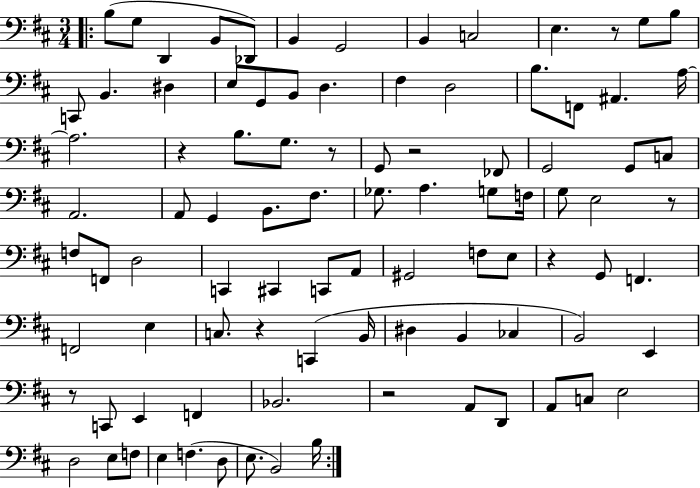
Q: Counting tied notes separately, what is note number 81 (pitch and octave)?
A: D3